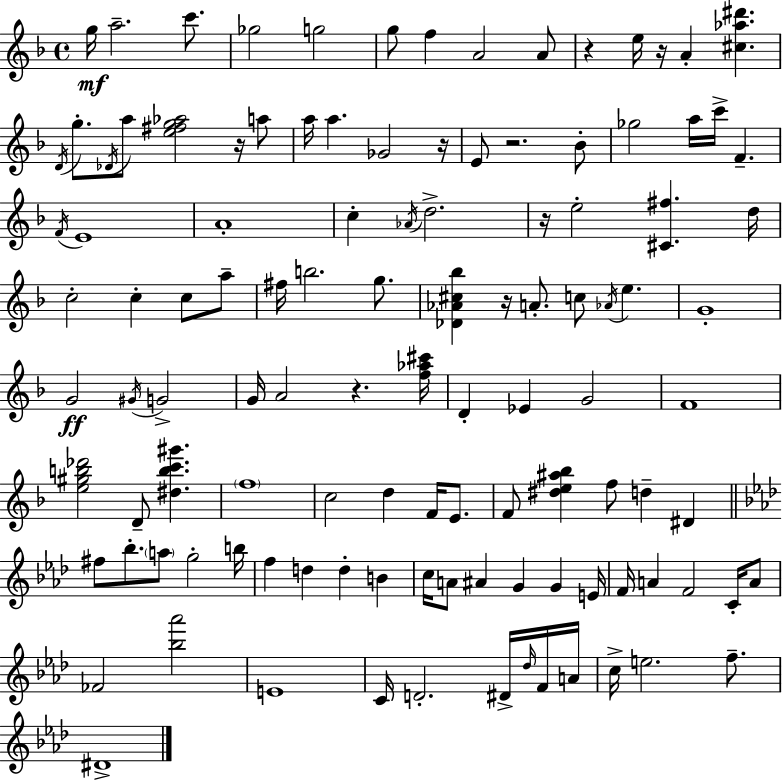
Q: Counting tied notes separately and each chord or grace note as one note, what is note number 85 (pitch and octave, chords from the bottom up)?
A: G4